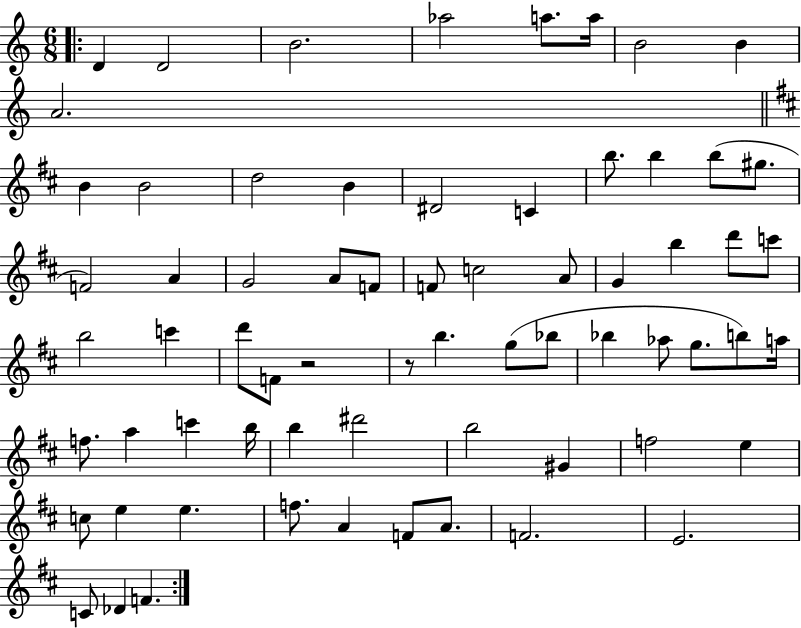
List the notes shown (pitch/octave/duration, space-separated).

D4/q D4/h B4/h. Ab5/h A5/e. A5/s B4/h B4/q A4/h. B4/q B4/h D5/h B4/q D#4/h C4/q B5/e. B5/q B5/e G#5/e. F4/h A4/q G4/h A4/e F4/e F4/e C5/h A4/e G4/q B5/q D6/e C6/e B5/h C6/q D6/e F4/e R/h R/e B5/q. G5/e Bb5/e Bb5/q Ab5/e G5/e. B5/e A5/s F5/e. A5/q C6/q B5/s B5/q D#6/h B5/h G#4/q F5/h E5/q C5/e E5/q E5/q. F5/e. A4/q F4/e A4/e. F4/h. E4/h. C4/e Db4/q F4/q.